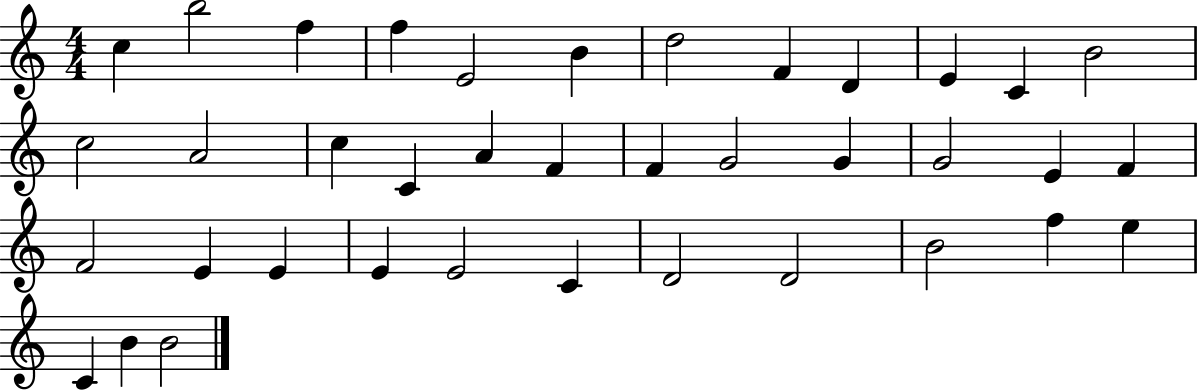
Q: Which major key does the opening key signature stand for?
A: C major